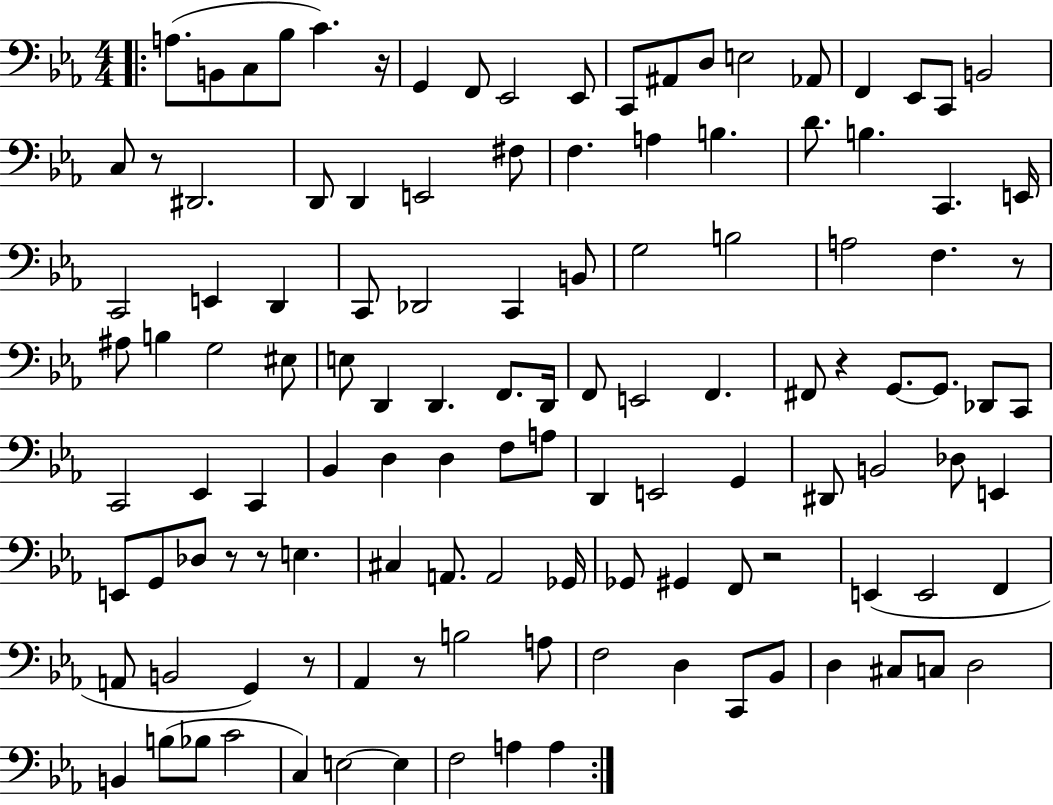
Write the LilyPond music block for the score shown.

{
  \clef bass
  \numericTimeSignature
  \time 4/4
  \key ees \major
  \repeat volta 2 { \bar ".|:" a8.( b,8 c8 bes8 c'4.) r16 | g,4 f,8 ees,2 ees,8 | c,8 ais,8 d8 e2 aes,8 | f,4 ees,8 c,8 b,2 | \break c8 r8 dis,2. | d,8 d,4 e,2 fis8 | f4. a4 b4. | d'8. b4. c,4. e,16 | \break c,2 e,4 d,4 | c,8 des,2 c,4 b,8 | g2 b2 | a2 f4. r8 | \break ais8 b4 g2 eis8 | e8 d,4 d,4. f,8. d,16 | f,8 e,2 f,4. | fis,8 r4 g,8.~ g,8. des,8 c,8 | \break c,2 ees,4 c,4 | bes,4 d4 d4 f8 a8 | d,4 e,2 g,4 | dis,8 b,2 des8 e,4 | \break e,8 g,8 des8 r8 r8 e4. | cis4 a,8. a,2 ges,16 | ges,8 gis,4 f,8 r2 | e,4( e,2 f,4 | \break a,8 b,2 g,4) r8 | aes,4 r8 b2 a8 | f2 d4 c,8 bes,8 | d4 cis8 c8 d2 | \break b,4 b8( bes8 c'2 | c4) e2~ e4 | f2 a4 a4 | }
}